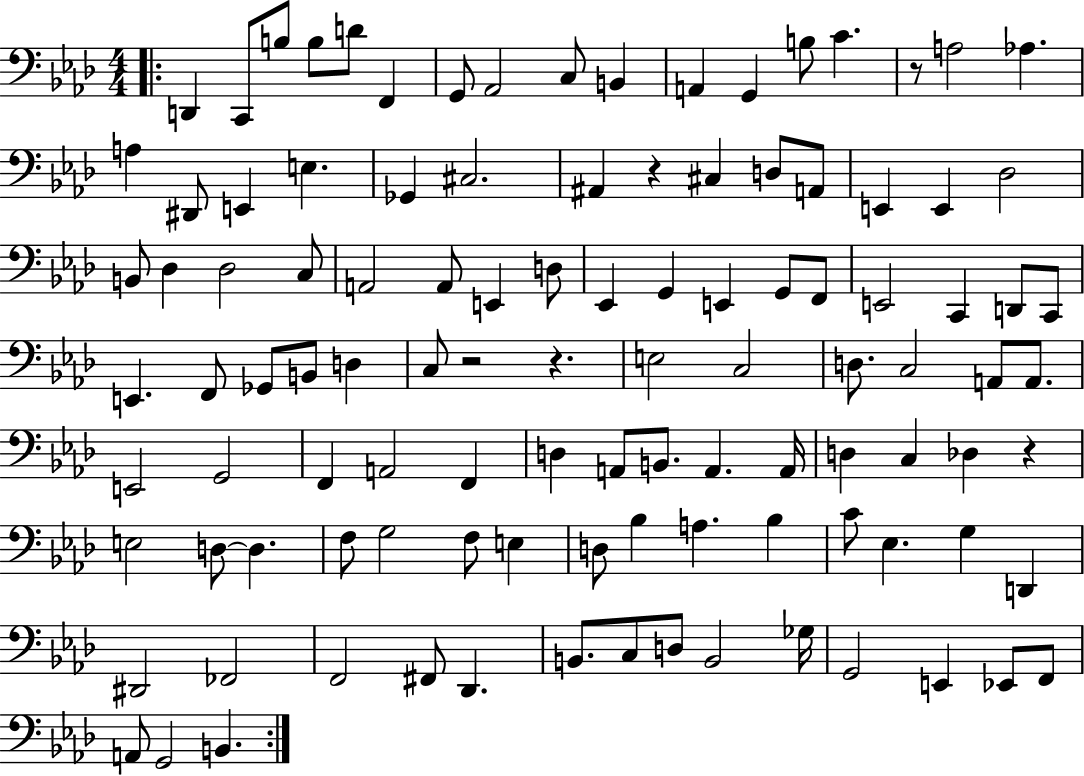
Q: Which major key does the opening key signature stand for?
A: Ab major